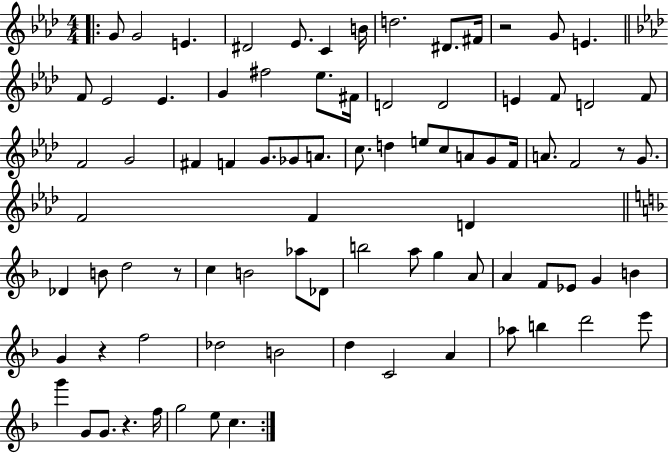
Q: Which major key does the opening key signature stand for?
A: Ab major